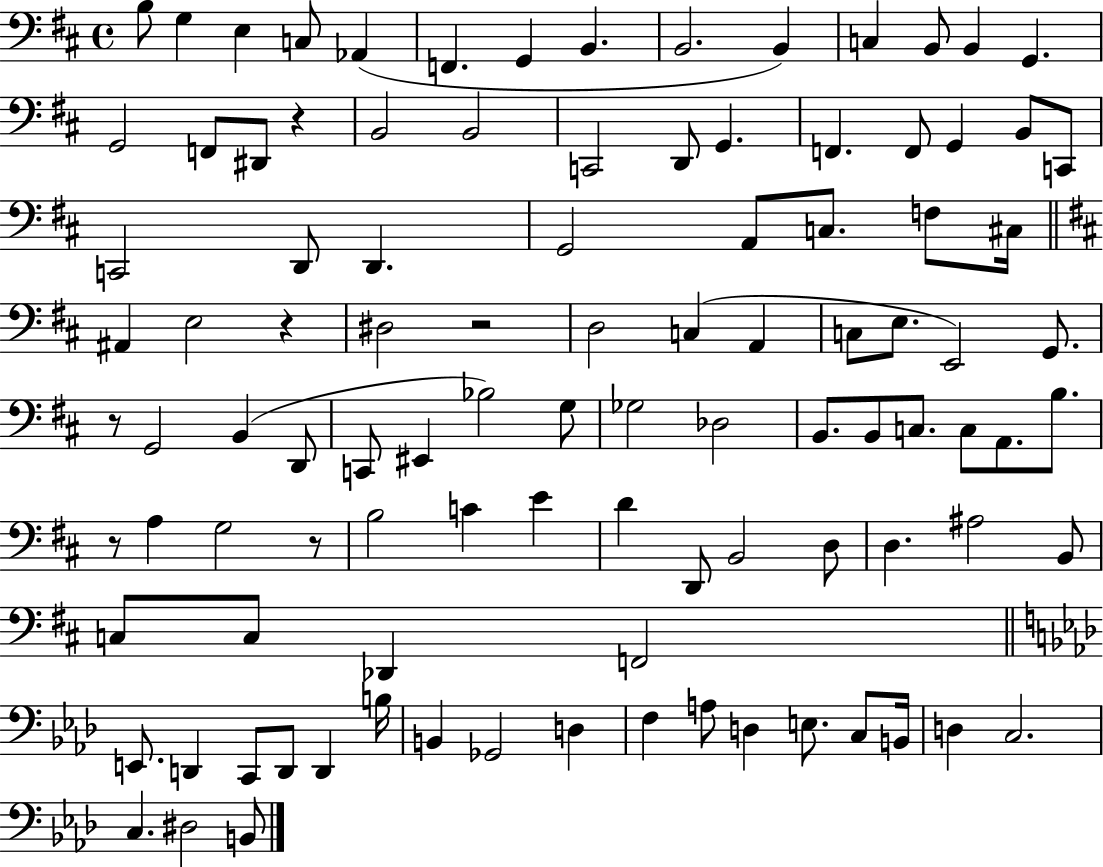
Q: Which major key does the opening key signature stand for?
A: D major